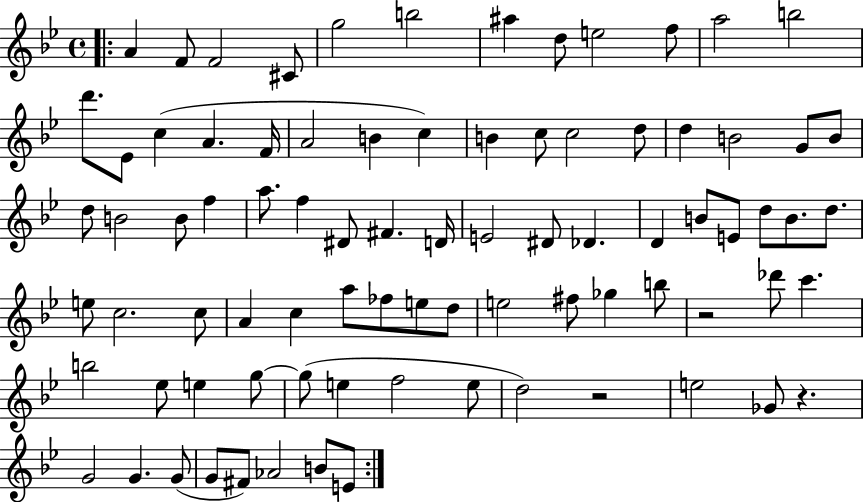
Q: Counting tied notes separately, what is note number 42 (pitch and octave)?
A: B4